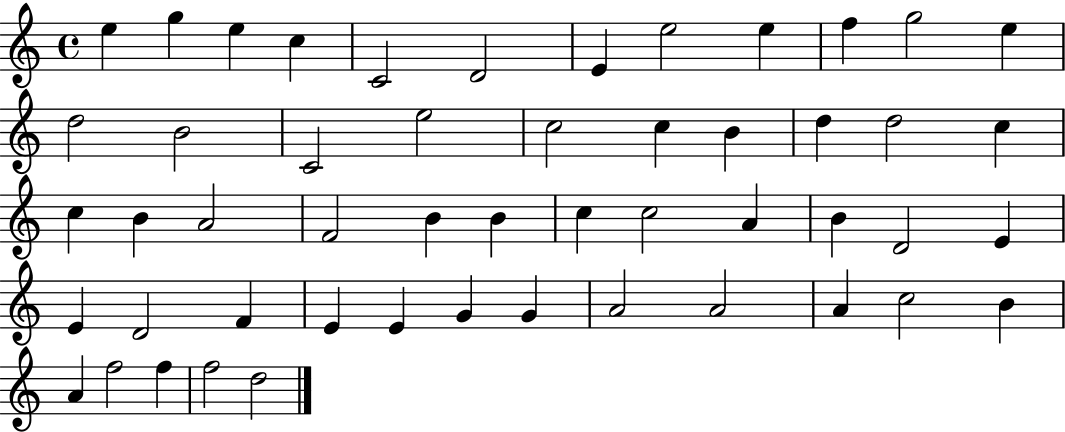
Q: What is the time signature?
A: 4/4